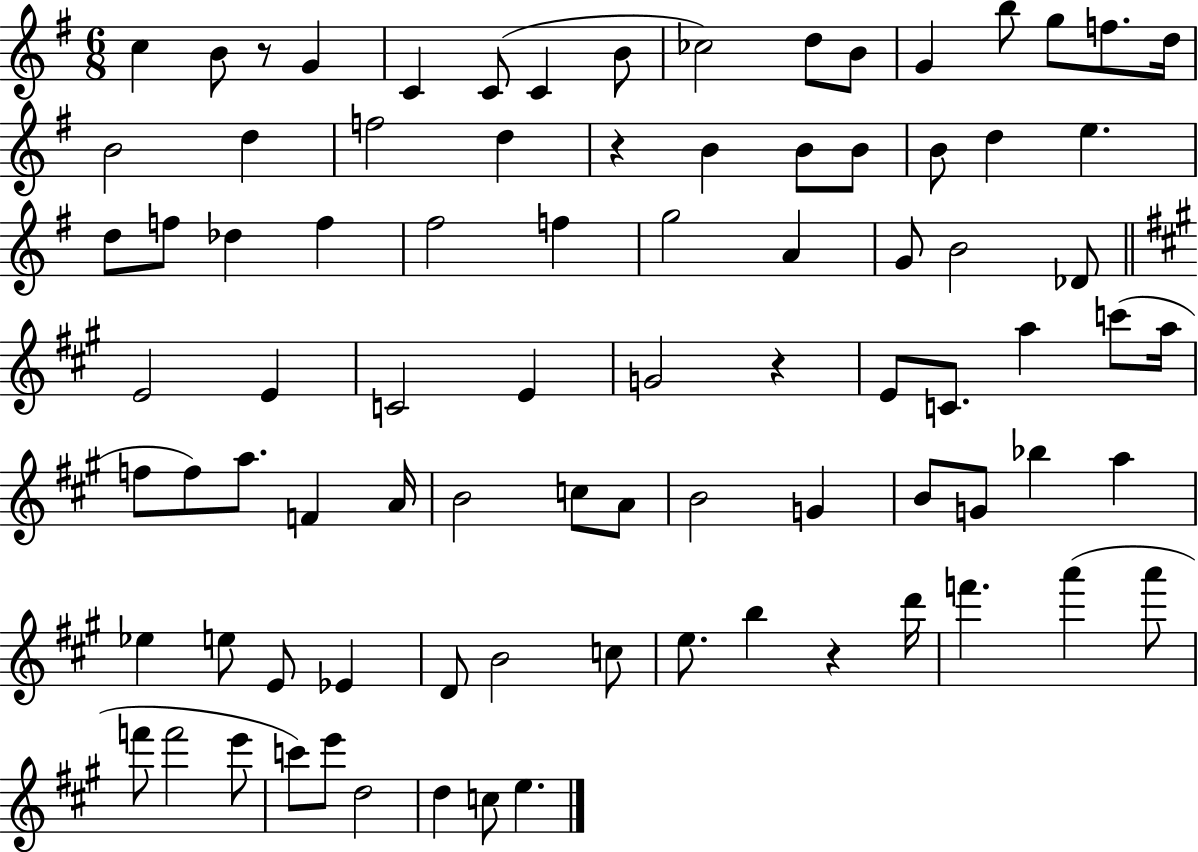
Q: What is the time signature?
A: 6/8